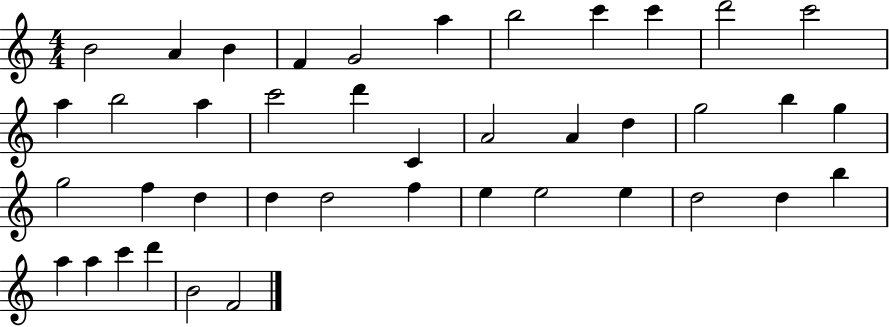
X:1
T:
M:4/4
L:1/8
K:C
B4 A2 B2 | F2 G4 a2 | b4 c'2 c'2 | d'4 c'4 |
a2 b4 a2 | c'4 d'2 C2 | A4 A2 d2 | g4 b2 g2 |
g4 f2 d2 | d2 d4 f2 | e2 e4 e2 | d4 d2 b2 |
a2 a2 c'2 d'2 | B4 F4 |]